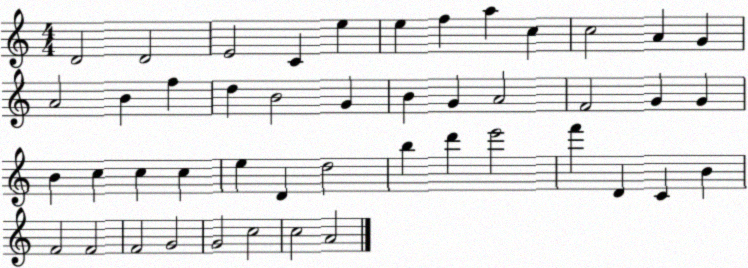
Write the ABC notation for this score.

X:1
T:
M:4/4
L:1/8
K:C
D4 D4 | E4 C2 e2 | e2 f2 a2 c2 | c4 A2 G2 |
A4 B2 f2 | d2 B4 G2 | B2 G2 A4 | F4 G2 G2 |
B2 c2 c2 c2 | e2 D2 d4 | b2 d'2 e'4 | f'2 D2 C2 B2 |
F4 F4 | F4 G4 | G4 c4 | c4 A4 |]